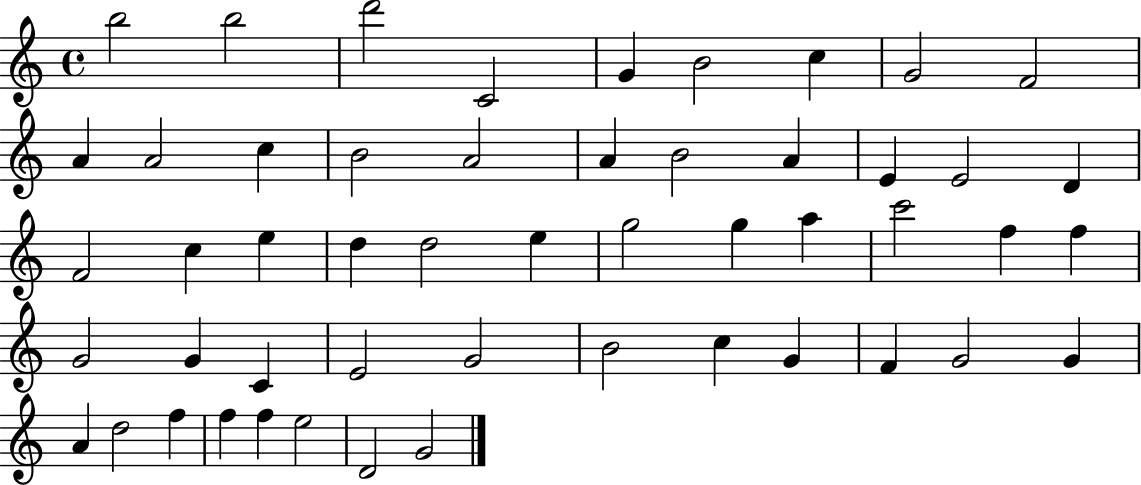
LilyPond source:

{
  \clef treble
  \time 4/4
  \defaultTimeSignature
  \key c \major
  b''2 b''2 | d'''2 c'2 | g'4 b'2 c''4 | g'2 f'2 | \break a'4 a'2 c''4 | b'2 a'2 | a'4 b'2 a'4 | e'4 e'2 d'4 | \break f'2 c''4 e''4 | d''4 d''2 e''4 | g''2 g''4 a''4 | c'''2 f''4 f''4 | \break g'2 g'4 c'4 | e'2 g'2 | b'2 c''4 g'4 | f'4 g'2 g'4 | \break a'4 d''2 f''4 | f''4 f''4 e''2 | d'2 g'2 | \bar "|."
}